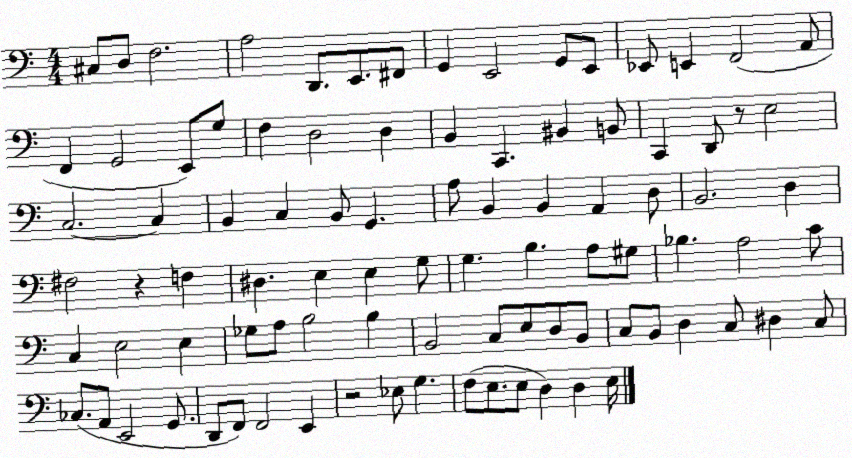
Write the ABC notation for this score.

X:1
T:
M:4/4
L:1/8
K:C clef=bass
^C, D, F,6 | A,4 D,,3/2 E,,3/2 ^F,, | G,,2 E,,4 G,, E,, | _E,, =E,,2 (F,,4 A,, |
F,,2 G,,4 E,,) G, | F,2 D,4 D,2 | B,,2 C,,3 ^B,,2 =B,, | C,,2 D,, z E,4 |
C,6- C,2 | B,,2 C,2 B,, G,,3 | A, B,,2 B,,2 A,,2 D, | B,,6 D,2 |
^F,4 z2 =F,2 | ^D,3 E,2 E,2 G, | G,3 B,3 A, ^G, | _B,3 A,4 C |
C,2 E,4 E,2 | _G, A, B,4 B,2 | B,,4 C, E, D, B,, | C, B,, D,2 C, ^D,2 C, |
(_C,3/2 A,, E,,4 G,,3/2 | D,, F,,) F,,4 E,,2 | z4 _E, G,3 | (F, E,3/2 E, D,2) D,2 E,/2 |]